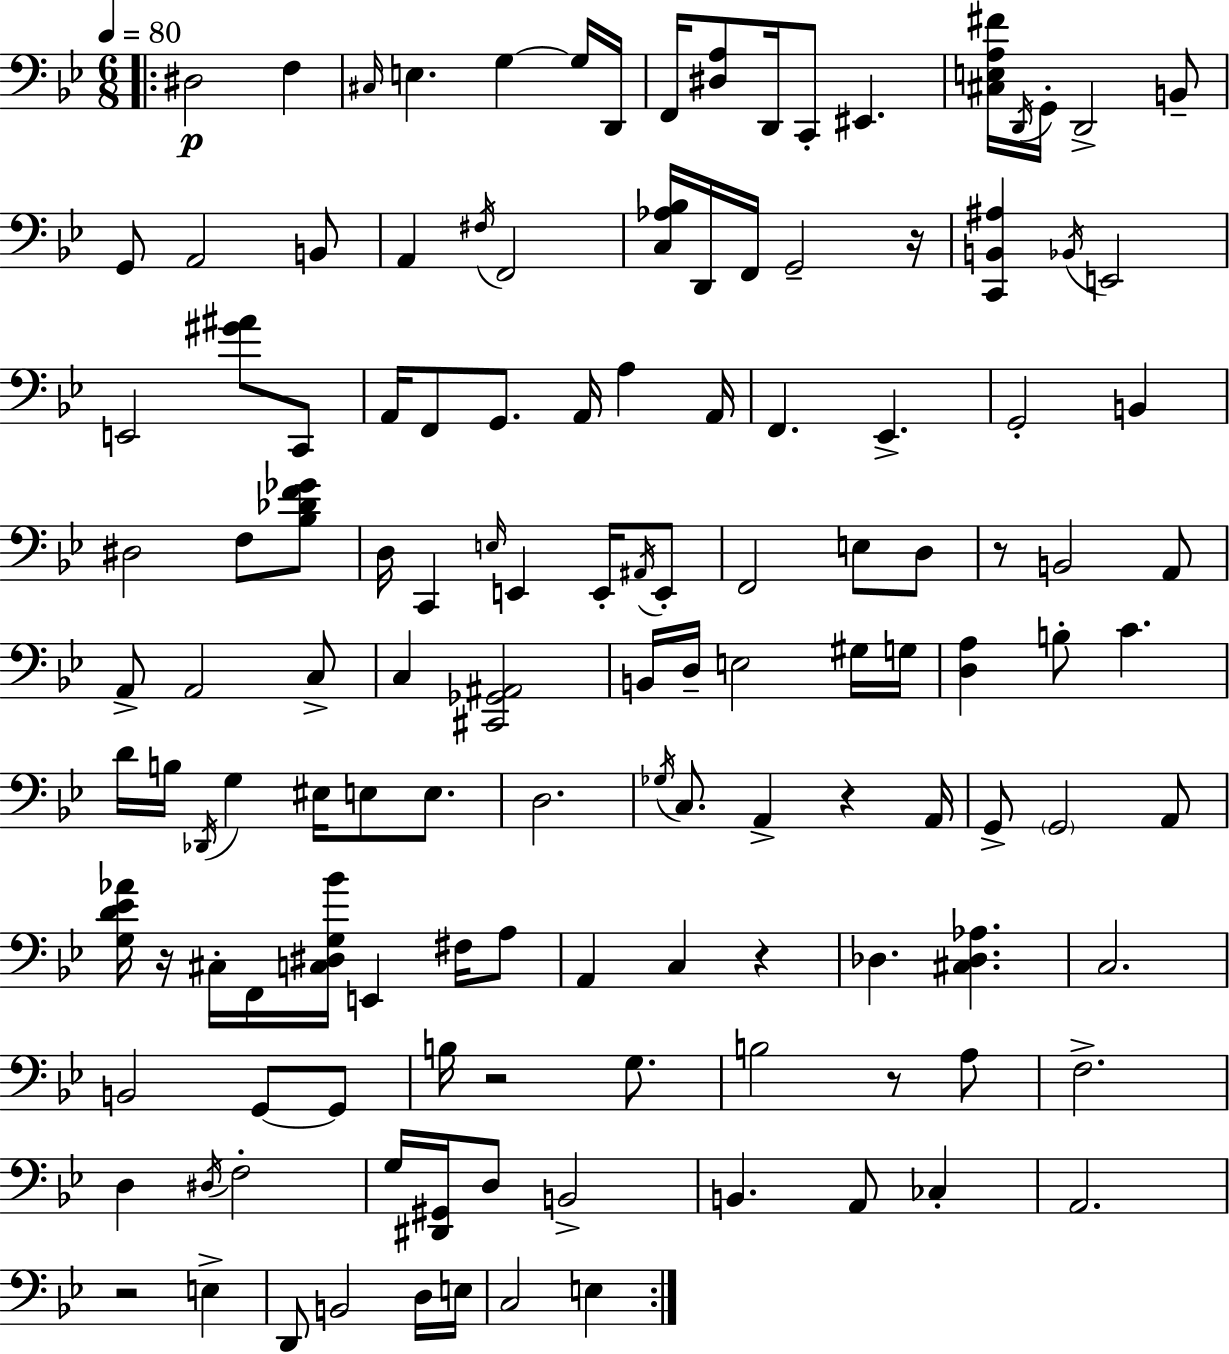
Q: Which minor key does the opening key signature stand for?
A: G minor